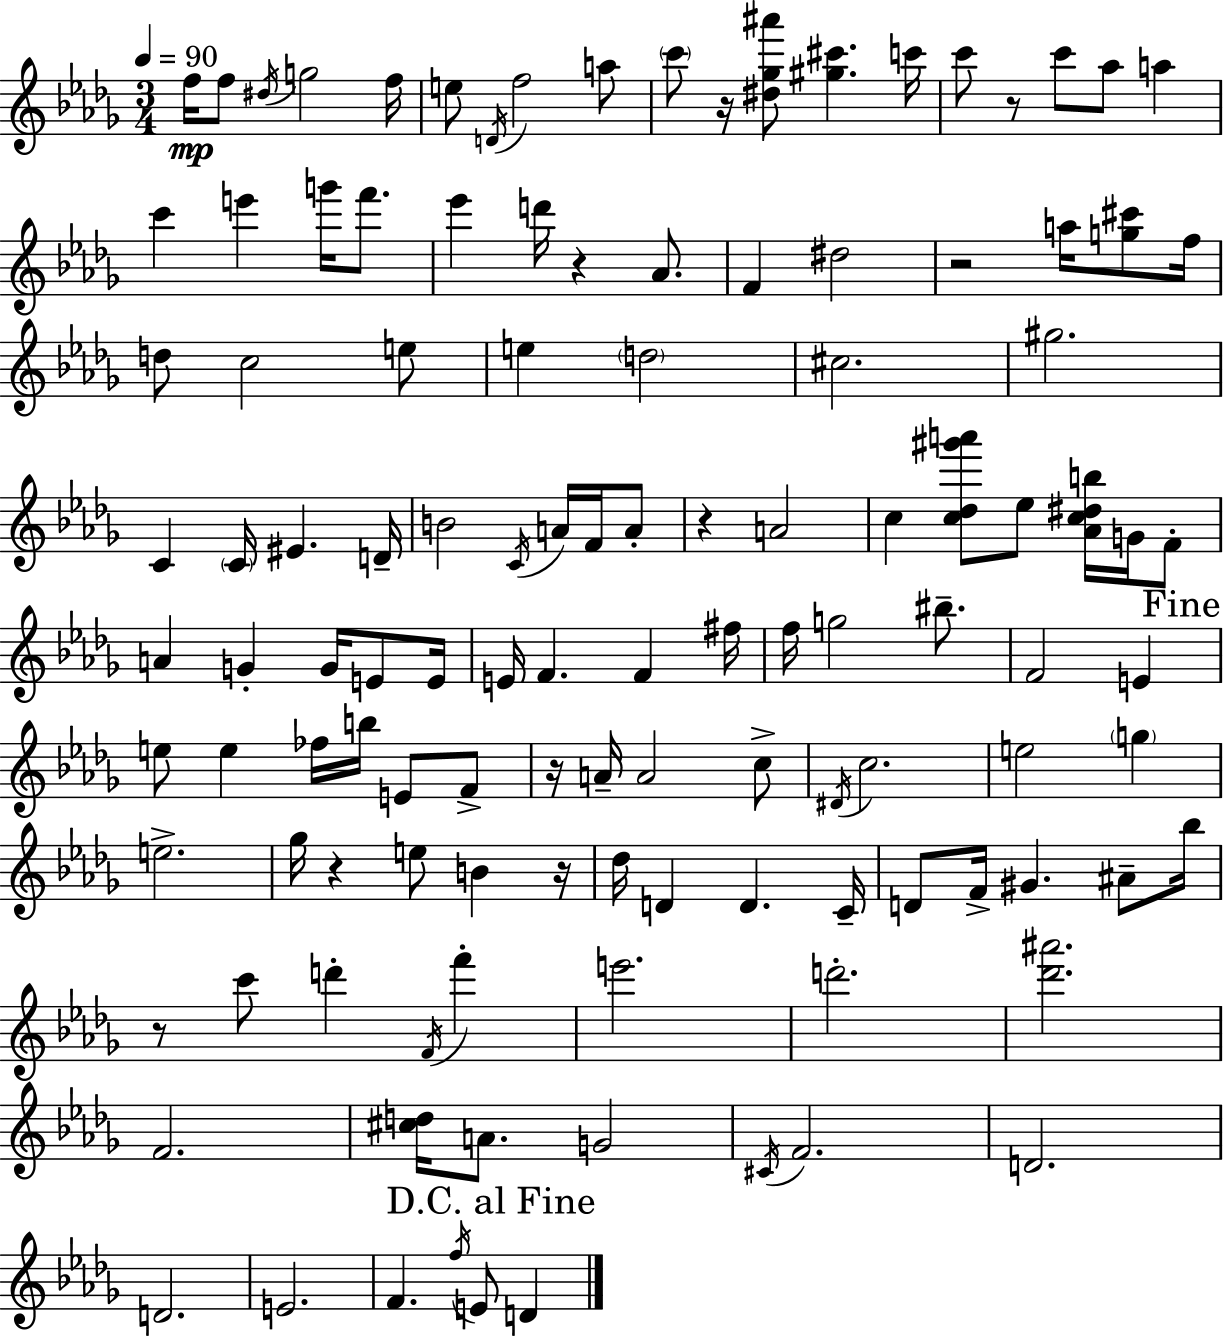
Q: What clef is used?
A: treble